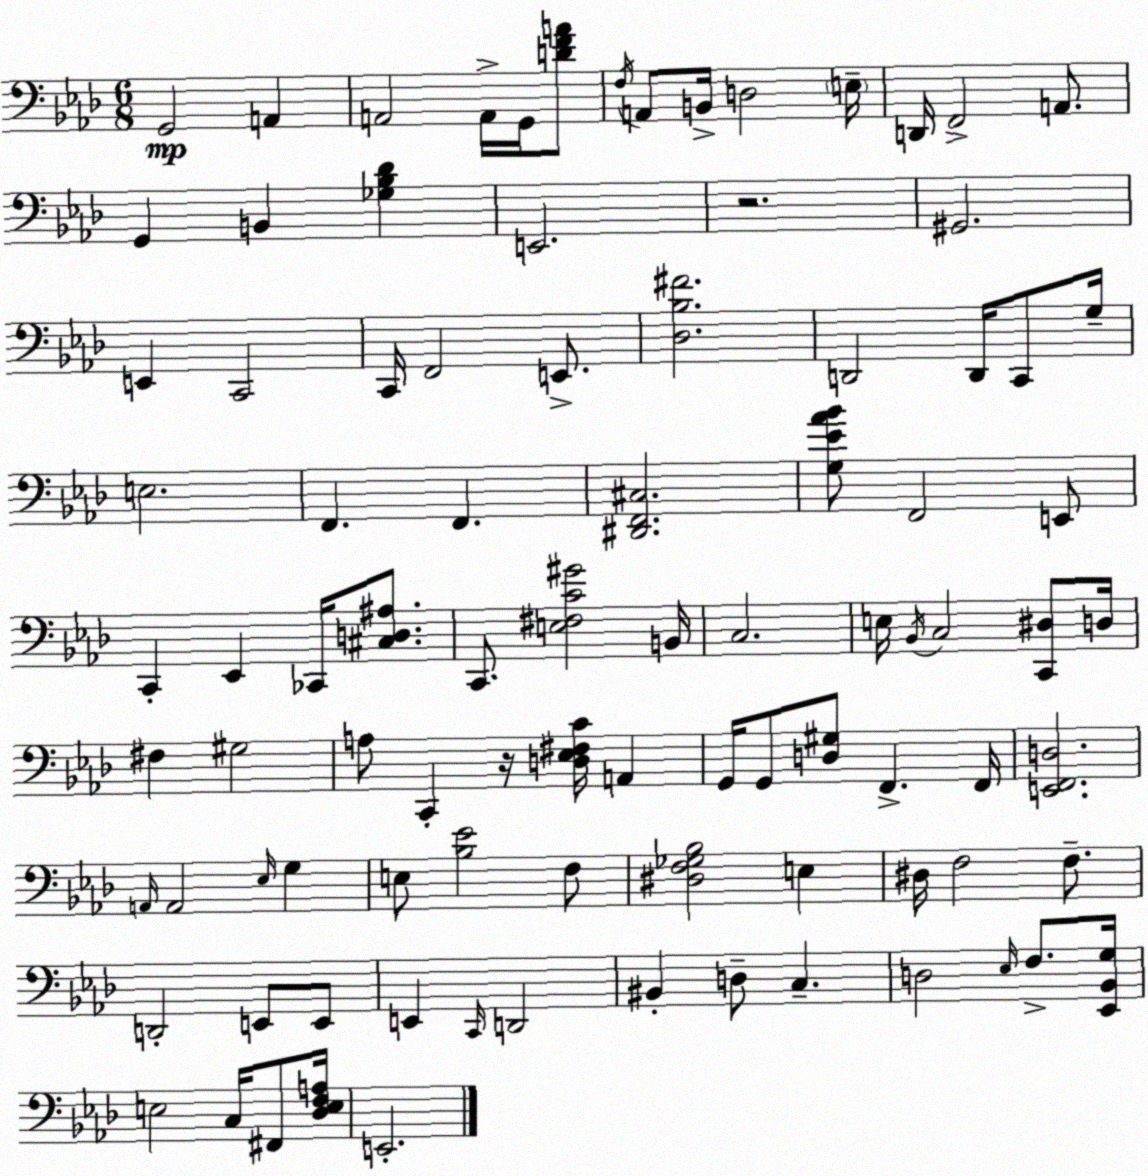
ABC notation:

X:1
T:
M:6/8
L:1/8
K:Fm clef=bass
!mp!G,,4 =A,,2 | =A,,4 !accent!=A,,/2 G,,/2 [=DF=A] | {/F,/2} =A,, !accent!=B,,/2 =D,4 !tenuto!=E,/2 | =D,,/2 !accent!F,,4 =A,,3/2 |
G,,2 =B,,2 [_G,_B,D]2 | =E,,6 | z6 | ^G,,6 |
=E,,2 C,,4 | C,,/2 F,,4 !accent!=E,,3/2 | [D,B,^F]6 | =D,,4 =D,,/2 C,, !tenuto!G,/2 |
=E,6 | F,,3 F,,3 | [^D,,F,,^C,]6 | [G,EAB] F,,4 =E,, |
.C,,2 E,,2 _C,,/2 [^C,=D,^A,]3/2 | C,,3/2 [=E,^F,C^G]4 =B,,/2 | C,6 | =E,/2 {/B,,/2} C,4 [C,,^D,] =D,/2 |
^F,2 ^G,4 | =A, .C,,2 z/2 [=D,E,^F,C]/2 =A,,2 | G,,/2 G,, [=D,^G,] !accent!F,,3 F,,/2 | [=E,,F,,=D,]6 |
{=A,,/2} =A,,4 {E,/2} G,2 | =E, [B,_E]4 F, | [^D,F,_G,B,]4 =E,2 | ^D,/2 F,4 !tenuto!F,3/2 |
.=D,,4 =E,, =E,, | =E,,2 {C,,/2} =D,,4 | .^B,,2 !tenuto!=D, !tenuto!C,3 | =D,4 {E,/2} !accent!F,3/2 [E,,B,,G,]/2 |
=E,4 C,/2 ^F,, [D,=E,=F,=A,]/2 | .=E,,6 |]